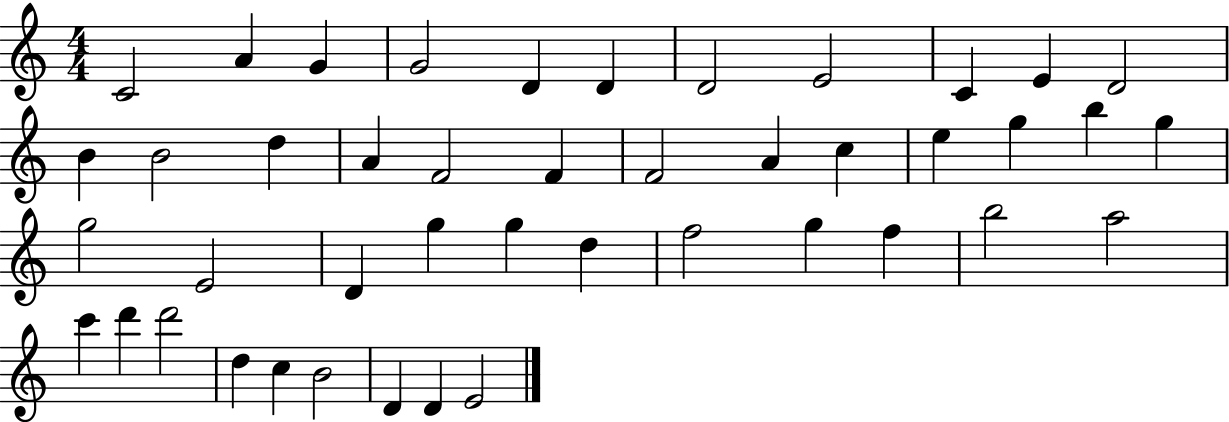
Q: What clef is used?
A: treble